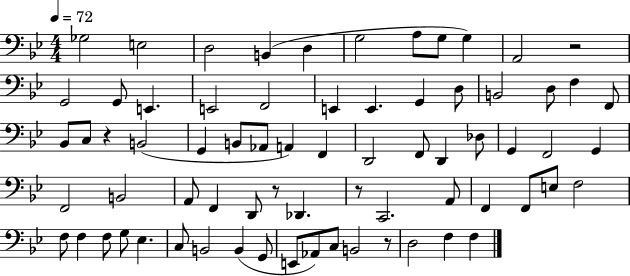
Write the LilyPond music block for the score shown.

{
  \clef bass
  \numericTimeSignature
  \time 4/4
  \key bes \major
  \tempo 4 = 72
  ges2 e2 | d2 b,4( d4 | g2 a8 g8 g4) | a,2 r2 | \break g,2 g,8 e,4. | e,2 f,2 | e,4 e,4. g,4 d8 | b,2 d8 f4 f,8 | \break bes,8 c8 r4 b,2( | g,4 b,8 aes,8 a,4) f,4 | d,2 f,8 d,4 des8 | g,4 f,2 g,4 | \break f,2 b,2 | a,8 f,4 d,8 r8 des,4. | r8 c,2. a,8 | f,4 f,8 e8 f2 | \break f8 f4 f8 g8 ees4. | c8 b,2 b,4( g,8 | e,8 aes,8) c8 b,2 r8 | d2 f4 f4 | \break \bar "|."
}